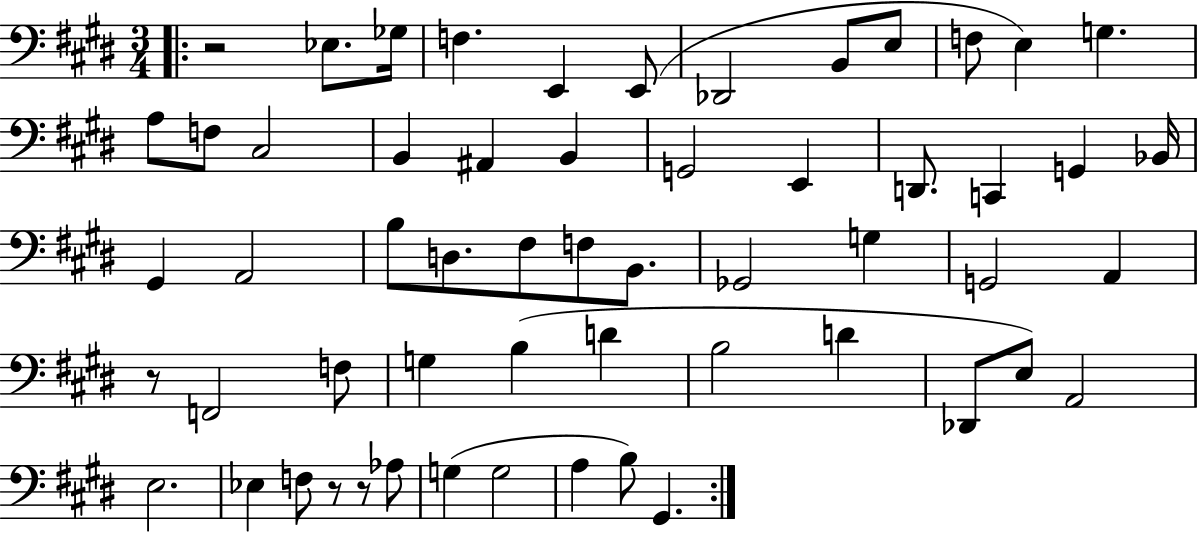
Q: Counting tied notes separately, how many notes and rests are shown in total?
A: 57